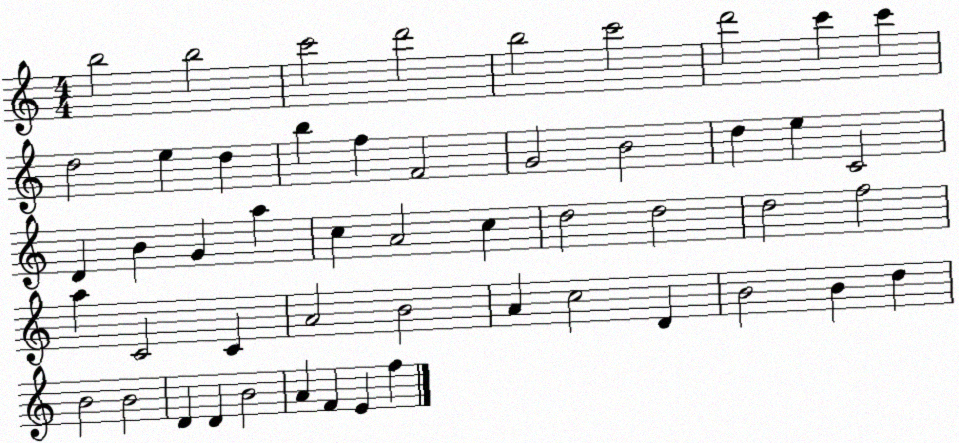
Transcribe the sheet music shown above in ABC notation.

X:1
T:
M:4/4
L:1/8
K:C
b4 b4 | c'4 d'4 | b4 c'4 | d'4 c'2 c'2 |
d4 e2 d2 | b2 f2 F4 | G4 B4 | d2 e2 C4 |
D2 B2 G2 a2 | c2 A4 c2 | d4 d4 | d4 f4 |
a2 C4 C2 | A4 B4 | A2 c4 D2 | B4 B2 d2 |
B4 B4 | D2 D2 B4 | A2 F2 E2 f2 |]